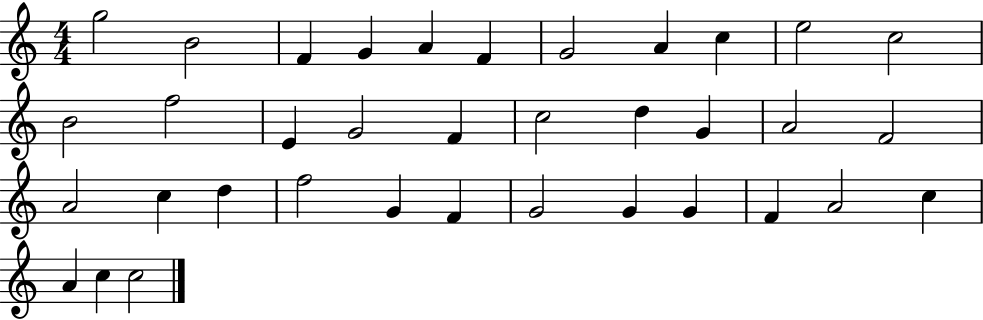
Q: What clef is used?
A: treble